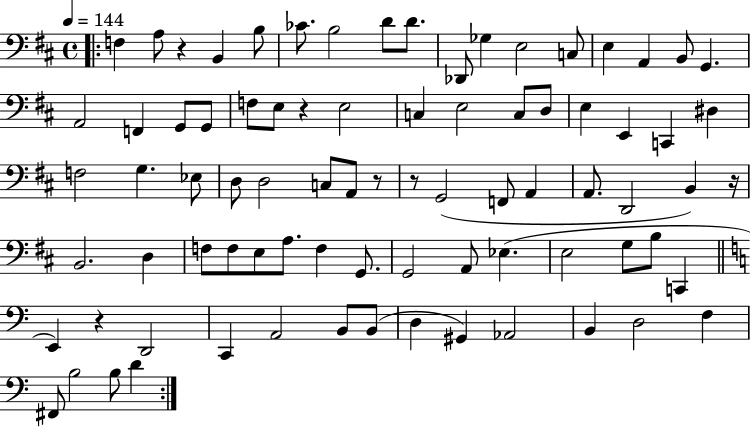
{
  \clef bass
  \time 4/4
  \defaultTimeSignature
  \key d \major
  \tempo 4 = 144
  \repeat volta 2 { \bar ".|:" f4 a8 r4 b,4 b8 | ces'8. b2 d'8 d'8. | des,8 ges4 e2 c8 | e4 a,4 b,8 g,4. | \break a,2 f,4 g,8 g,8 | f8 e8 r4 e2 | c4 e2 c8 d8 | e4 e,4 c,4 dis4 | \break f2 g4. ees8 | d8 d2 c8 a,8 r8 | r8 g,2( f,8 a,4 | a,8. d,2 b,4) r16 | \break b,2. d4 | f8 f8 e8 a8. f4 g,8. | g,2 a,8 ees4.( | e2 g8 b8 c,4 | \break \bar "||" \break \key c \major e,4) r4 d,2 | c,4 a,2 b,8 b,8( | d4 gis,4) aes,2 | b,4 d2 f4 | \break fis,8 b2 b8 d'4 | }
}